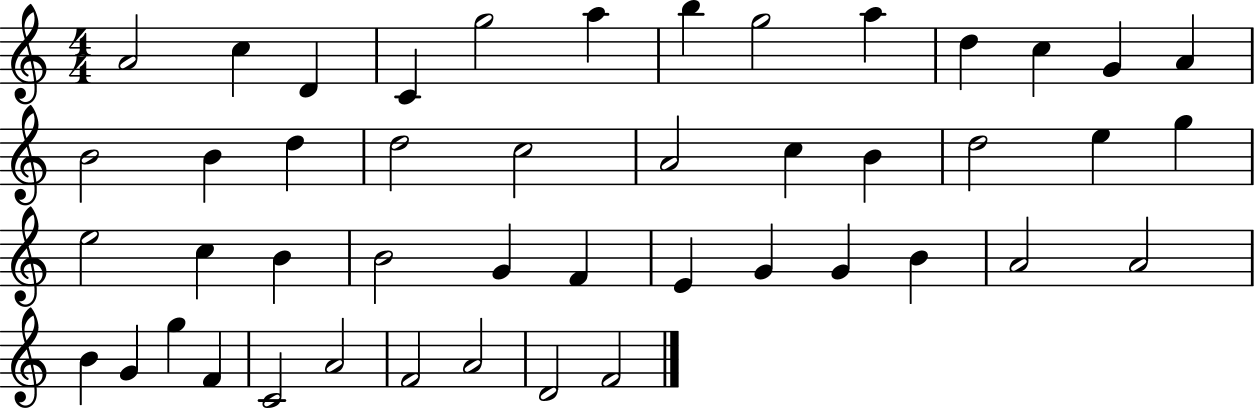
{
  \clef treble
  \numericTimeSignature
  \time 4/4
  \key c \major
  a'2 c''4 d'4 | c'4 g''2 a''4 | b''4 g''2 a''4 | d''4 c''4 g'4 a'4 | \break b'2 b'4 d''4 | d''2 c''2 | a'2 c''4 b'4 | d''2 e''4 g''4 | \break e''2 c''4 b'4 | b'2 g'4 f'4 | e'4 g'4 g'4 b'4 | a'2 a'2 | \break b'4 g'4 g''4 f'4 | c'2 a'2 | f'2 a'2 | d'2 f'2 | \break \bar "|."
}